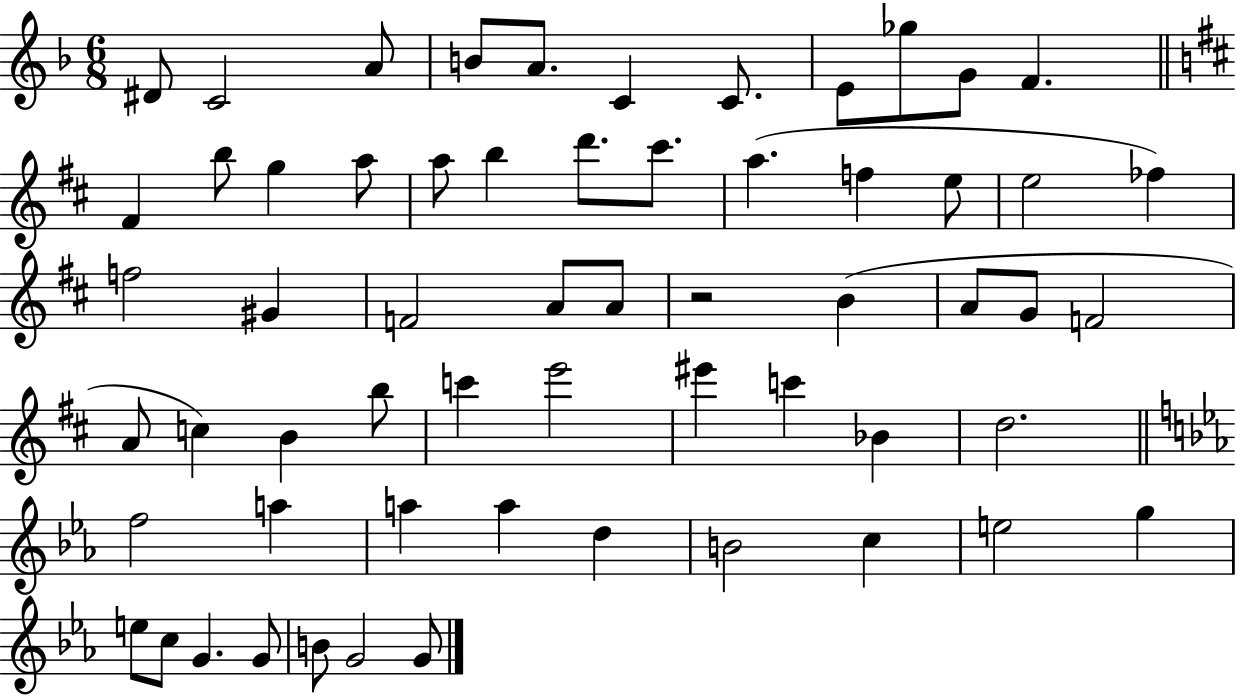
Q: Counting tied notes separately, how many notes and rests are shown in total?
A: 60